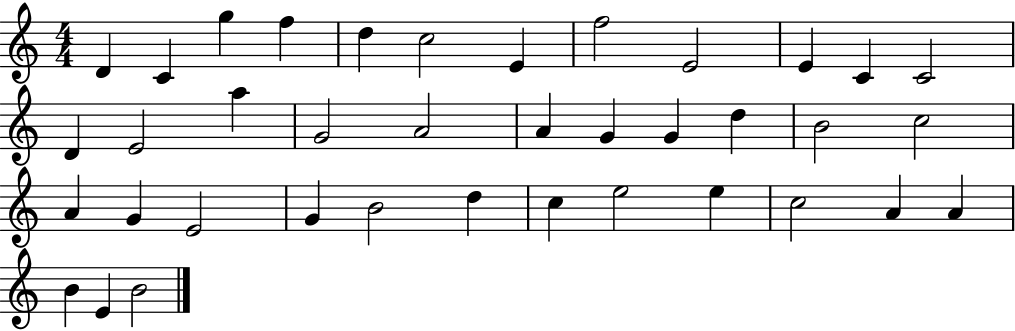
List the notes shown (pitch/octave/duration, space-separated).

D4/q C4/q G5/q F5/q D5/q C5/h E4/q F5/h E4/h E4/q C4/q C4/h D4/q E4/h A5/q G4/h A4/h A4/q G4/q G4/q D5/q B4/h C5/h A4/q G4/q E4/h G4/q B4/h D5/q C5/q E5/h E5/q C5/h A4/q A4/q B4/q E4/q B4/h